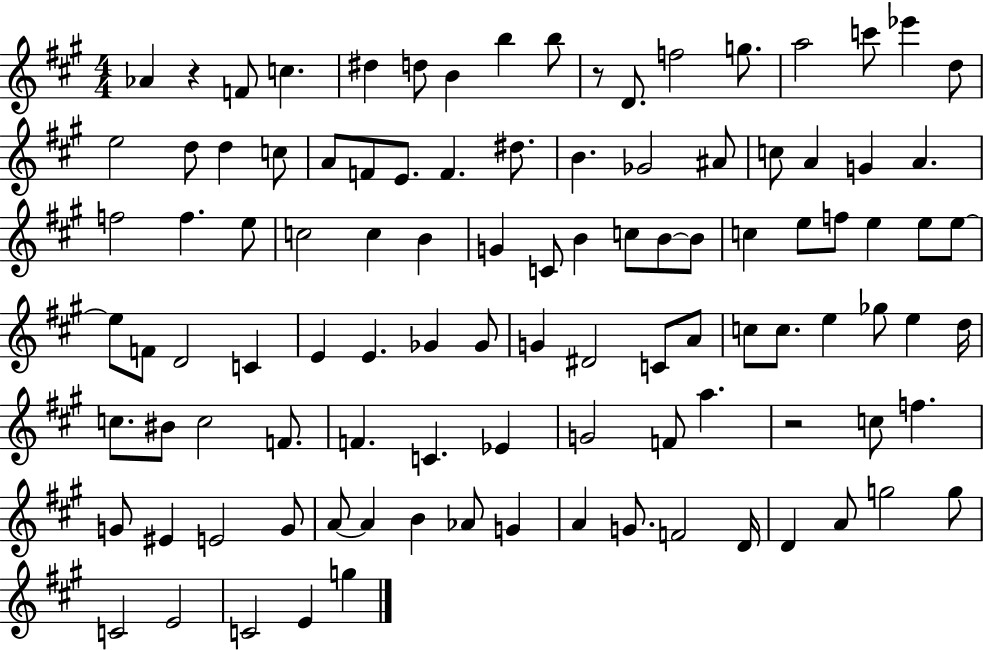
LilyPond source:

{
  \clef treble
  \numericTimeSignature
  \time 4/4
  \key a \major
  aes'4 r4 f'8 c''4. | dis''4 d''8 b'4 b''4 b''8 | r8 d'8. f''2 g''8. | a''2 c'''8 ees'''4 d''8 | \break e''2 d''8 d''4 c''8 | a'8 f'8 e'8. f'4. dis''8. | b'4. ges'2 ais'8 | c''8 a'4 g'4 a'4. | \break f''2 f''4. e''8 | c''2 c''4 b'4 | g'4 c'8 b'4 c''8 b'8~ b'8 | c''4 e''8 f''8 e''4 e''8 e''8~ | \break e''8 f'8 d'2 c'4 | e'4 e'4. ges'4 ges'8 | g'4 dis'2 c'8 a'8 | c''8 c''8. e''4 ges''8 e''4 d''16 | \break c''8. bis'8 c''2 f'8. | f'4. c'4. ees'4 | g'2 f'8 a''4. | r2 c''8 f''4. | \break g'8 eis'4 e'2 g'8 | a'8~ a'4 b'4 aes'8 g'4 | a'4 g'8. f'2 d'16 | d'4 a'8 g''2 g''8 | \break c'2 e'2 | c'2 e'4 g''4 | \bar "|."
}